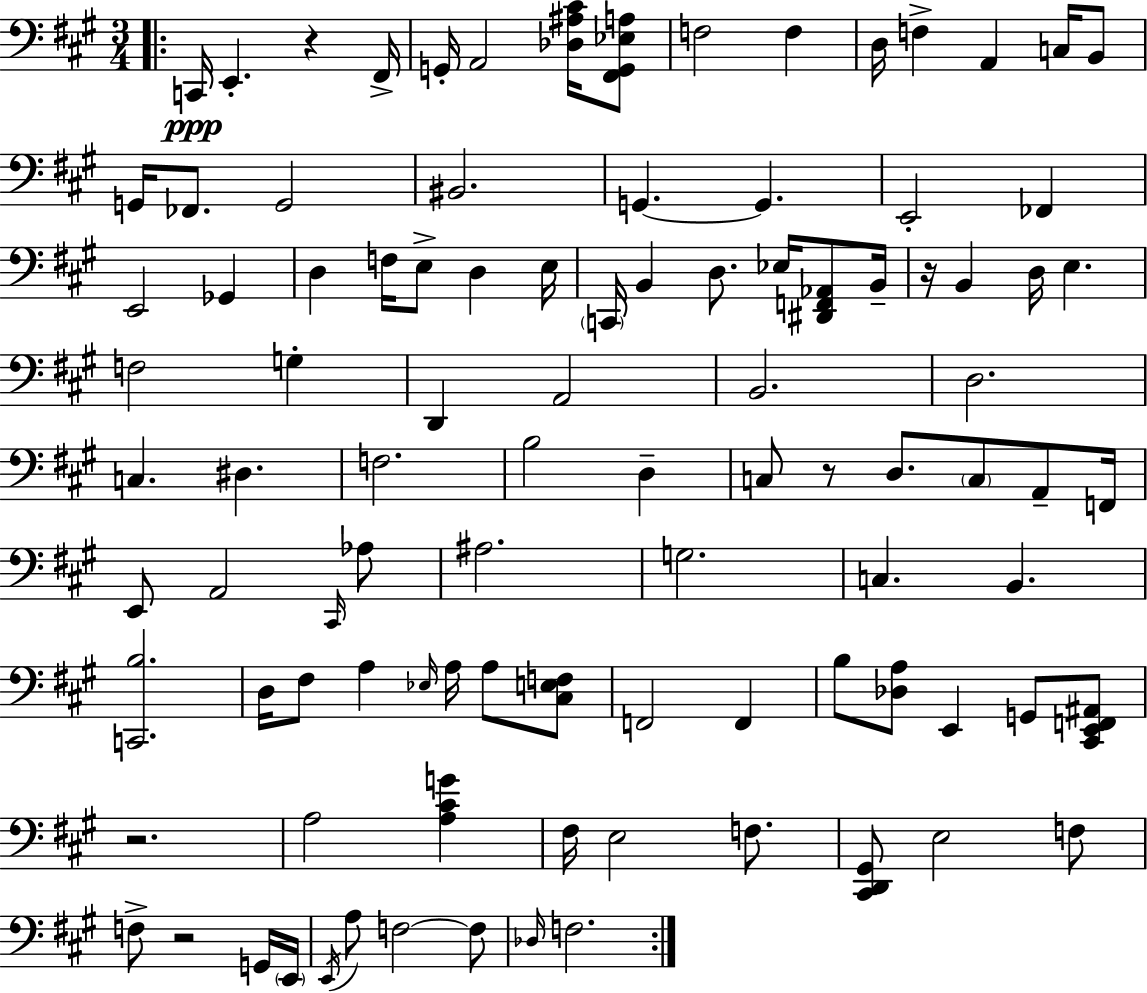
X:1
T:
M:3/4
L:1/8
K:A clef=bass
|: !ppp!=C,,/2 .E,,3 z2 !accent!F,,/2 | .=G,,/2 A,,4 [_D,^A,C]/2 [F,,=G,,_E,=A,] | =F,4 =F,2 | D,/2 !accent!=F,2 A,,2 =C,/2 B,, |
=G,,/2 _F,,3/2 =G,,4 | ^B,,6 | =G,,3- =G,,3 | .E,,4 _F,,2 |
E,,4 _G,,2 | D,2 =F,/2 !accent!E, D,2 E,/2 | =C,,/2 B,,2 D,3/2 _E,/2 [^D,,=F,,_A,,] !tenuto!B,,/2 | z/2 B,,2 D,/2 E,3 |
=F,4 .=G,2 | D,,2 A,,4 | B,,6 | D,6 |
=C,3 ^D,3 | =F,6 | B,4 !tenuto!D,2 | =C, z D,3/2 =C, !tenuto!A,, =F,,/2 |
E,, A,,4 {C,,/2} _A, | ^A,6 | =G,6 | =C,3 B,,3 |
[=C,,B,]6 | D,/2 F, A,2 {_E,/2} A,/2 A, [C,=E,=F,] | =F,,4 =F,,2 | B, [_D,A,] E,,2 =G,, [C,,E,,=F,,^A,,] |
z6 | A,4 [A,C=G]2 | F,/2 E,4 =F,3/2 | [C,,D,,G,,] E,4 =F, |
!accent!=F, z4 =G,,/2 E,,/2 | {/E,,/2} A, =F,4- =F, | {_D,/2} =F,6 :|